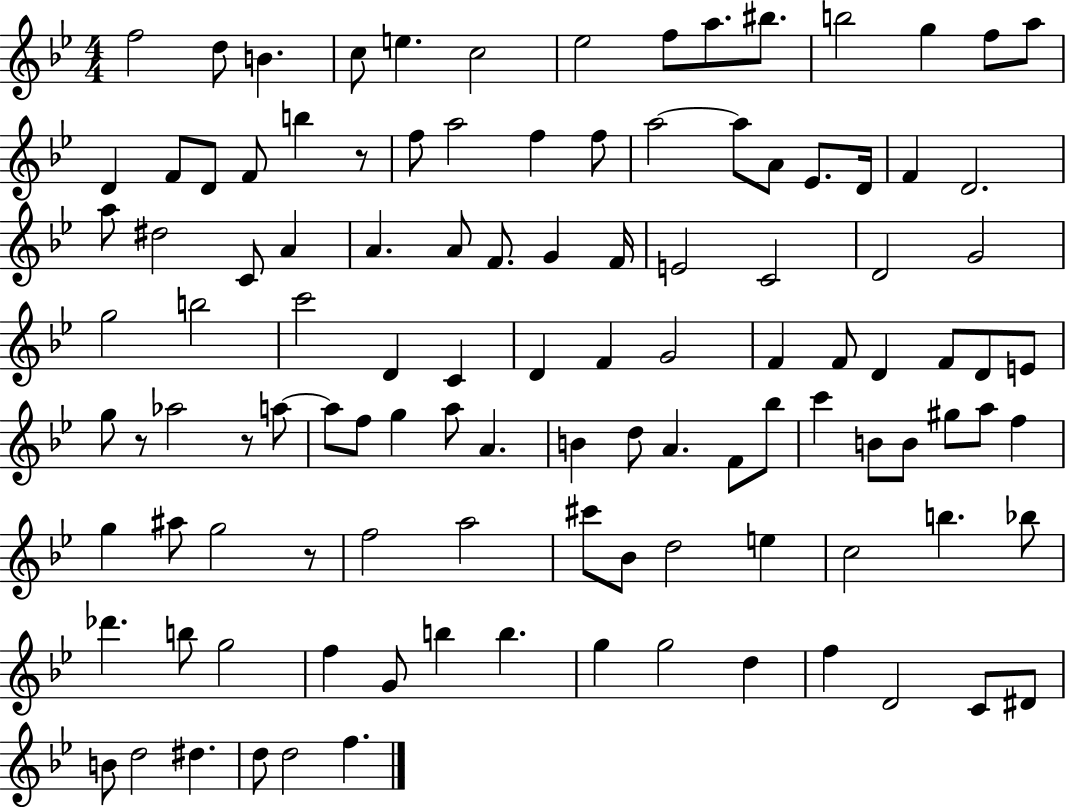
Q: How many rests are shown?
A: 4